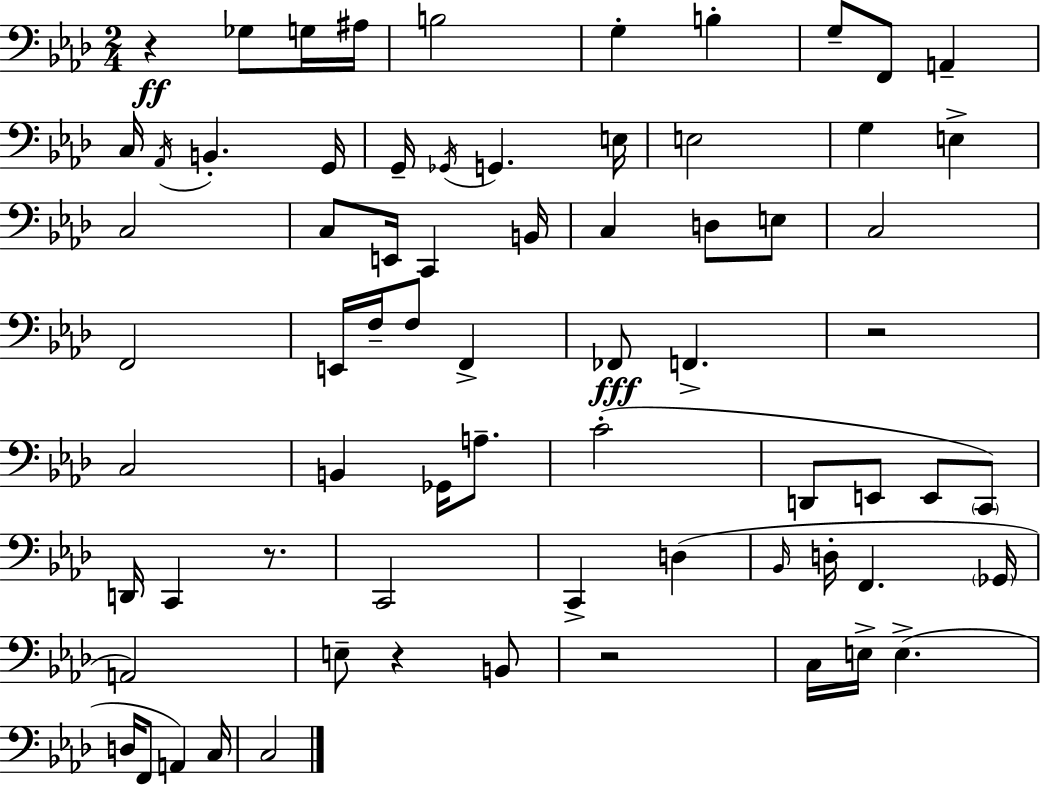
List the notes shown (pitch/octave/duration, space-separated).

R/q Gb3/e G3/s A#3/s B3/h G3/q B3/q G3/e F2/e A2/q C3/s {Ab2/s} B2/q. G2/s G2/s {Gb2/s} G2/q. E3/s E3/h G3/q E3/q C3/h C3/e E2/s C2/q B2/s C3/q D3/e E3/e C3/h F2/h E2/s F3/s F3/e F2/q Fb2/e F2/q. R/h C3/h B2/q Gb2/s A3/e. C4/h D2/e E2/e E2/e C2/e D2/s C2/q R/e. C2/h C2/q D3/q {Bb2/s} D3/s F2/q. Gb2/s A2/h E3/e R/q B2/e R/h C3/s E3/s E3/q. D3/s F2/e A2/q C3/s C3/h